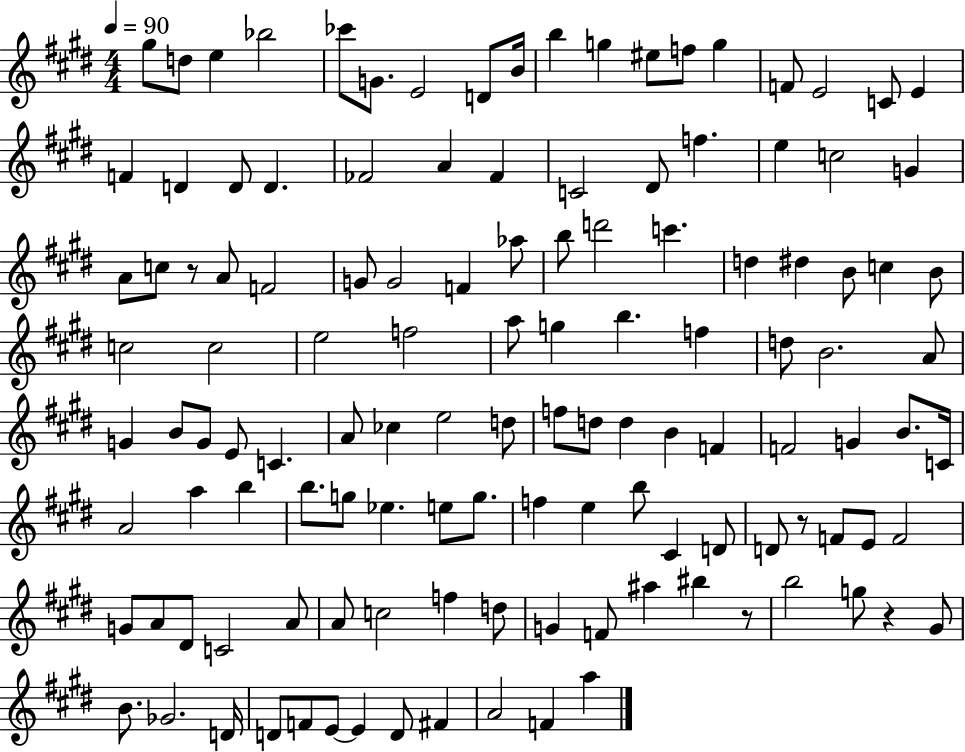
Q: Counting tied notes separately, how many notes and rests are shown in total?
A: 125